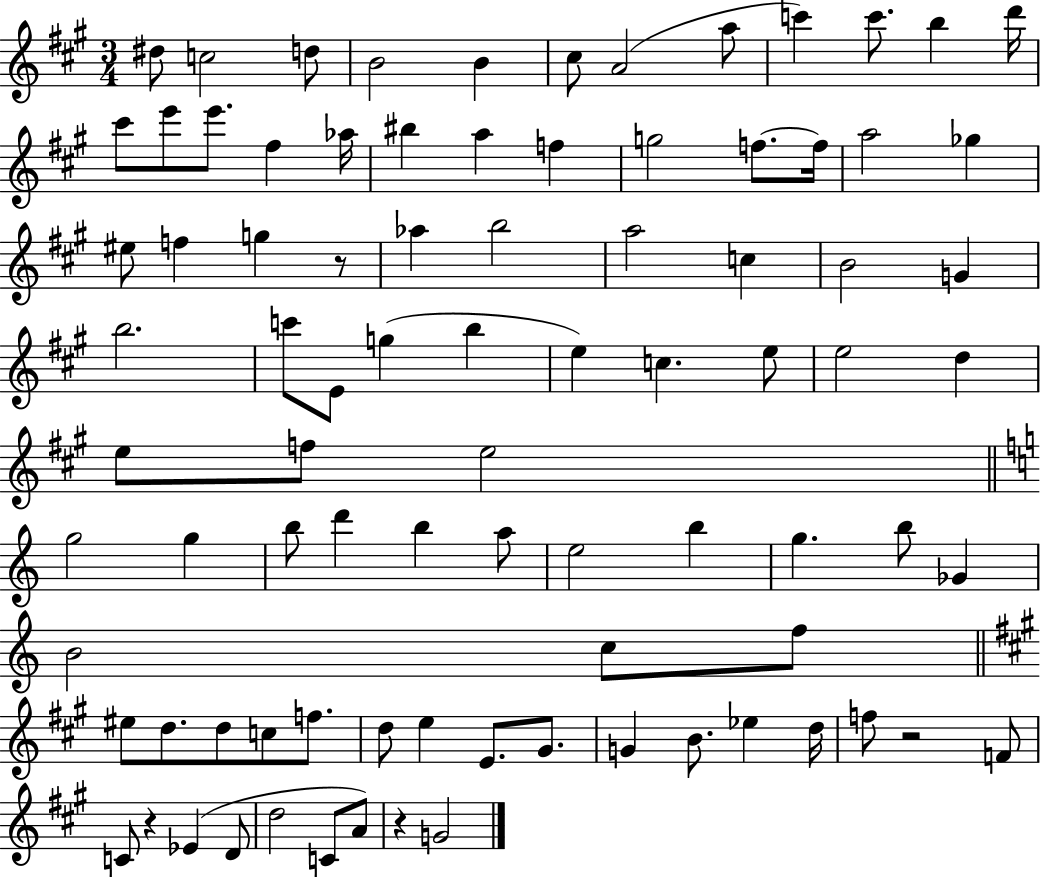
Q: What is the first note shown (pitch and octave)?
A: D#5